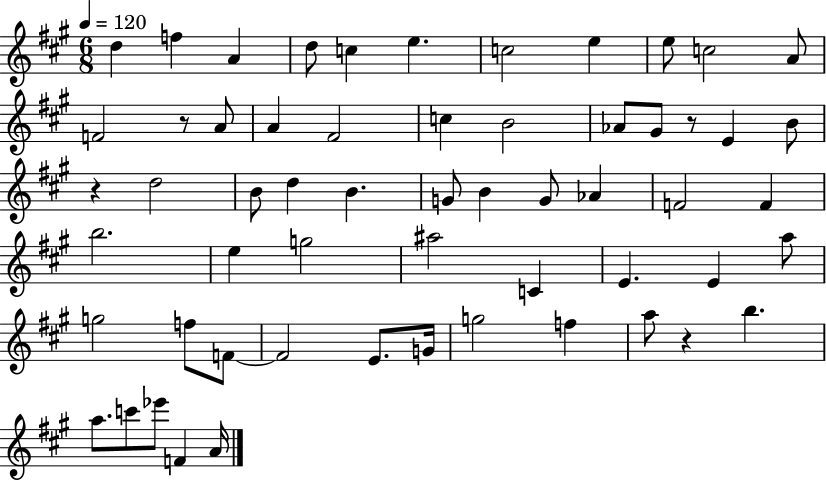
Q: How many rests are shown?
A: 4